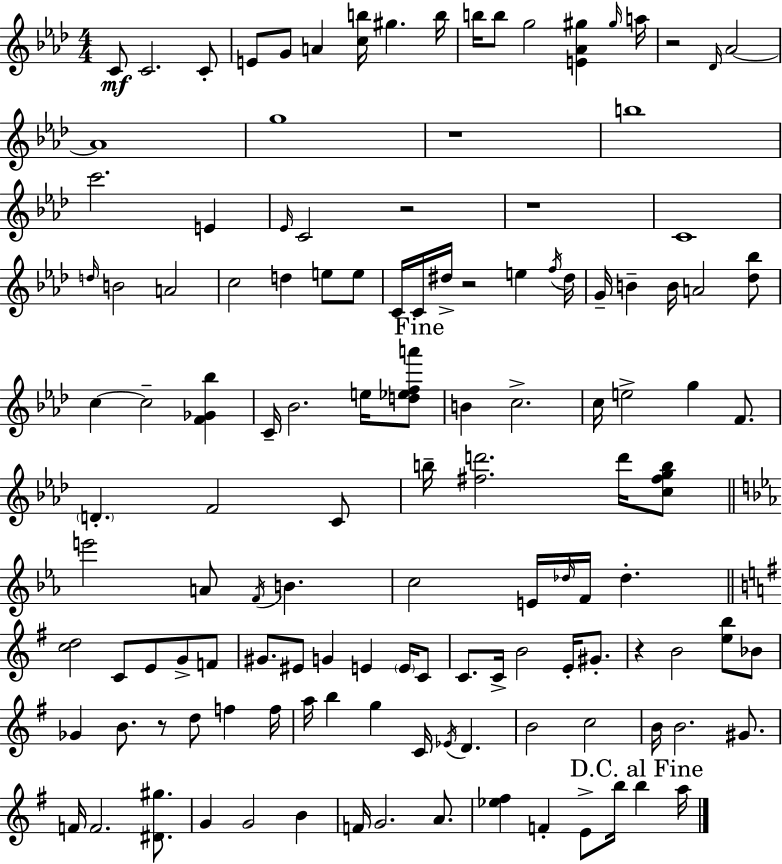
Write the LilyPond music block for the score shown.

{
  \clef treble
  \numericTimeSignature
  \time 4/4
  \key f \minor
  c'8\mf c'2. c'8-. | e'8 g'8 a'4 <c'' b''>16 gis''4. b''16 | b''16 b''8 g''2 <e' aes' gis''>4 \grace { gis''16 } a''16 | r2 \grace { des'16 } aes'2~ | \break aes'1 | g''1 | r1 | b''1 | \break c'''2. e'4 | \grace { ees'16 } c'2 r2 | r1 | c'1 | \break \grace { d''16 } b'2 a'2 | c''2 d''4 e''8 e''8 | c'16 c'16 dis''16-> r2 e''4 \acciaccatura { f''16 } dis''16 | g'16-- b'4-- b'16 a'2 <des'' bes''>8 | \break c''4~ c''2-- <f' ges' bes''>4 | c'16-- bes'2. e''16 <d'' ees'' f'' a'''>8 | \once \override Score.RehearsalMark.break-visibility = #begin-of-line-invisible \once \override Score.RehearsalMark.self-alignment-X = #RIGHT \mark "Fine" b'4 c''2.-> | c''16 e''2-> g''4 f'8. | \break \parenthesize d'4.-. f'2 c'8 | b''16-- <fis'' d'''>2. d'''16 <c'' fis'' g'' b''>8 | \bar "||" \break \key ees \major e'''2 a'8 \acciaccatura { f'16 } b'4. | c''2 e'16 \grace { des''16 } f'16 des''4.-. | \bar "||" \break \key g \major <c'' d''>2 c'8 e'8 g'8-> f'8 | gis'8. eis'8 g'4 e'4 \parenthesize e'16 c'8 | c'8. c'16-> b'2 e'16-. gis'8.-. | r4 b'2 <e'' b''>8 bes'8 | \break ges'4 b'8. r8 d''8 f''4 f''16 | a''16 b''4 g''4 c'16 \acciaccatura { ees'16 } d'4. | b'2 c''2 | b'16 b'2. gis'8. | \break f'16 f'2. <dis' gis''>8. | g'4 g'2 b'4 | f'16 g'2. a'8. | <ees'' fis''>4 f'4-. e'8-> b''16 b''4 a''16 | \break \once \override Score.RehearsalMark.break-visibility = #begin-of-line-invisible \once \override Score.RehearsalMark.self-alignment-X = #RIGHT \mark "D.C. al Fine" \bar "|."
}